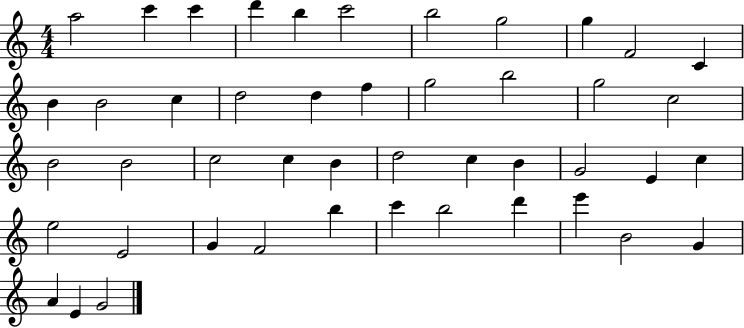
X:1
T:
M:4/4
L:1/8
K:C
a4 c'2 c'2 | d'2 b2 c'4 | b4 g4 | g2 F4 C2 |
B2 B4 c2 | d4 d2 f2 | g4 b4 | g4 c4 |
B4 B4 | c4 c2 B2 | d4 c2 B2 | G4 E2 c2 |
e4 E4 | G2 F4 b2 | c'2 b4 d'2 | e'2 B4 G2 |
A2 E2 G4 |]